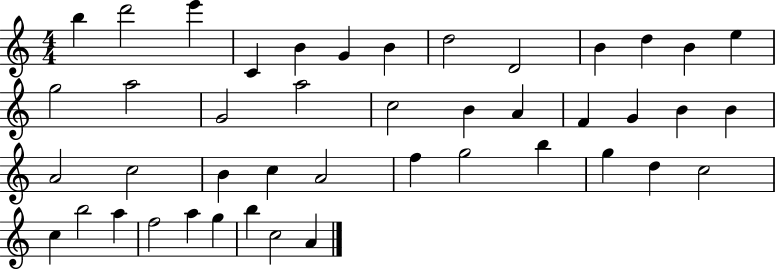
X:1
T:
M:4/4
L:1/8
K:C
b2 d'4 e'2 | C2 B2 G2 B2 | d4 D4 | B2 d2 B2 e2 |
g4 a4 | G4 a4 | c4 B2 A2 | F2 G2 B2 B2 |
A4 c4 | B2 c2 A4 | f2 g4 b2 | g2 d2 c4 |
c2 b4 a2 | f4 a2 g2 | b2 c4 A2 |]